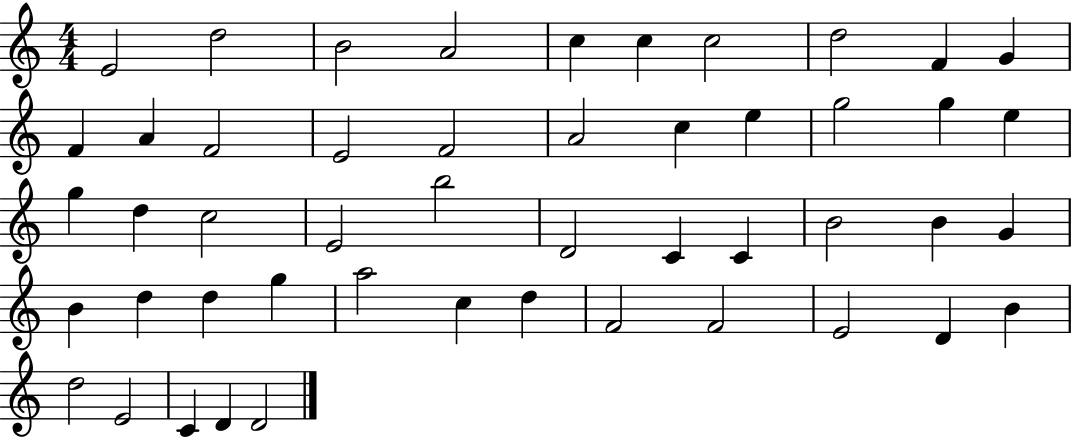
E4/h D5/h B4/h A4/h C5/q C5/q C5/h D5/h F4/q G4/q F4/q A4/q F4/h E4/h F4/h A4/h C5/q E5/q G5/h G5/q E5/q G5/q D5/q C5/h E4/h B5/h D4/h C4/q C4/q B4/h B4/q G4/q B4/q D5/q D5/q G5/q A5/h C5/q D5/q F4/h F4/h E4/h D4/q B4/q D5/h E4/h C4/q D4/q D4/h